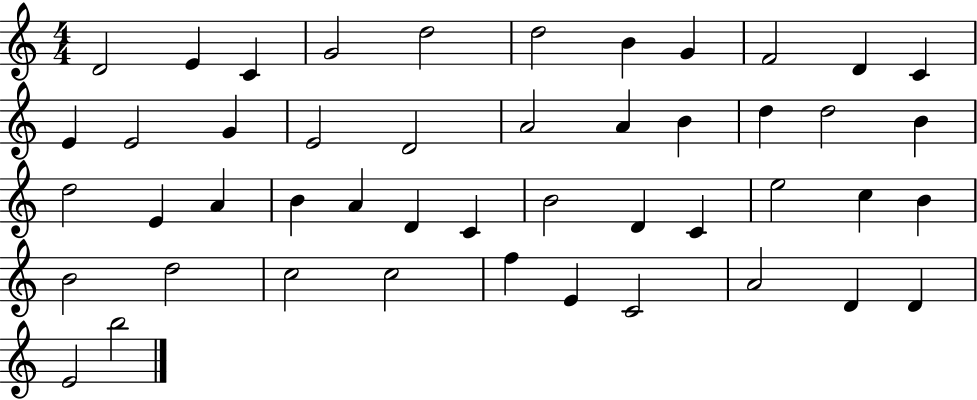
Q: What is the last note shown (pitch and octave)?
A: B5